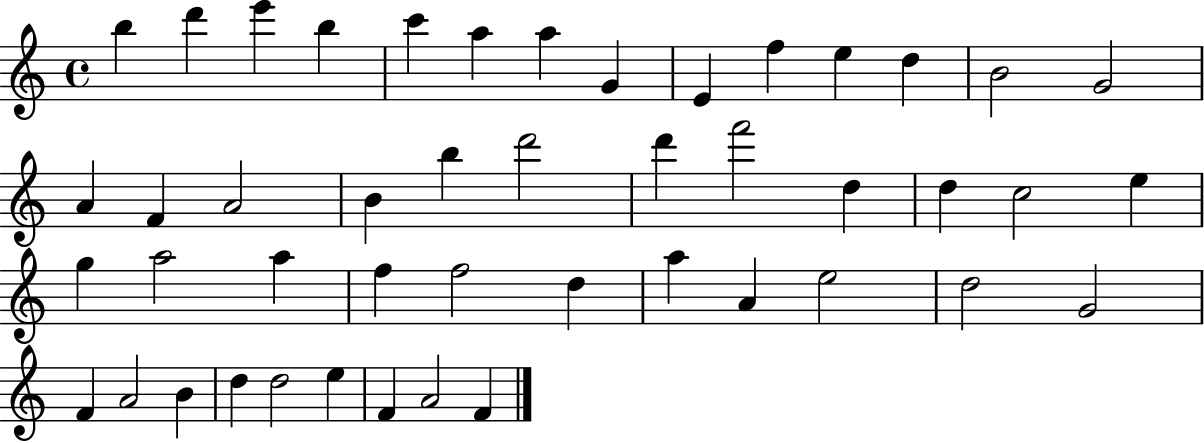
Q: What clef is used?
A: treble